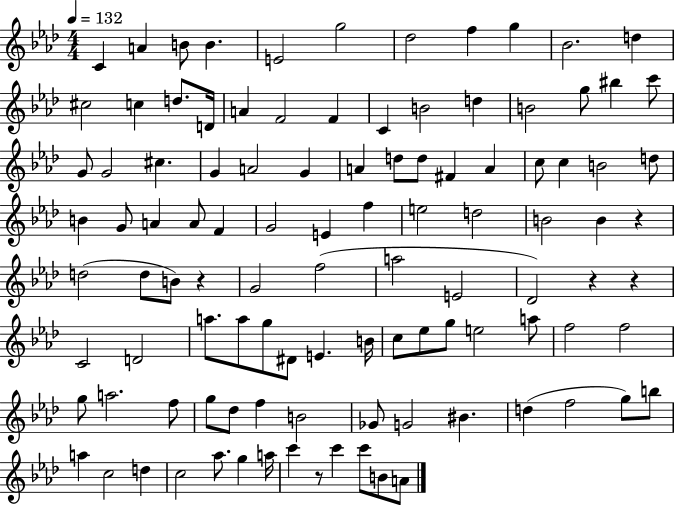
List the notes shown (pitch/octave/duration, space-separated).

C4/q A4/q B4/e B4/q. E4/h G5/h Db5/h F5/q G5/q Bb4/h. D5/q C#5/h C5/q D5/e. D4/s A4/q F4/h F4/q C4/q B4/h D5/q B4/h G5/e B#5/q C6/e G4/e G4/h C#5/q. G4/q A4/h G4/q A4/q D5/e D5/e F#4/q A4/q C5/e C5/q B4/h D5/e B4/q G4/e A4/q A4/e F4/q G4/h E4/q F5/q E5/h D5/h B4/h B4/q R/q D5/h D5/e B4/e R/q G4/h F5/h A5/h E4/h Db4/h R/q R/q C4/h D4/h A5/e. A5/e G5/e D#4/e E4/q. B4/s C5/e Eb5/e G5/e E5/h A5/e F5/h F5/h G5/e A5/h. F5/e G5/e Db5/e F5/q B4/h Gb4/e G4/h B#4/q. D5/q F5/h G5/e B5/e A5/q C5/h D5/q C5/h Ab5/e. G5/q A5/s C6/q R/e C6/q C6/e B4/e A4/e